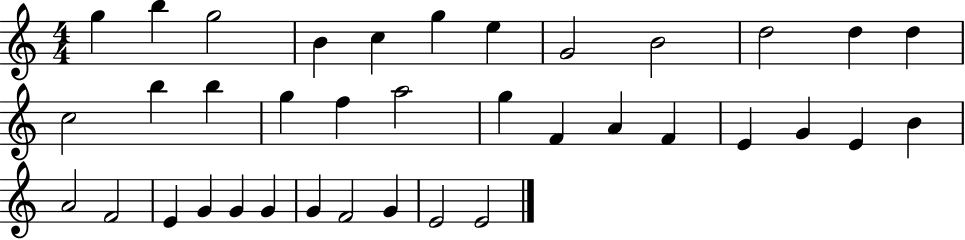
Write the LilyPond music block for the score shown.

{
  \clef treble
  \numericTimeSignature
  \time 4/4
  \key c \major
  g''4 b''4 g''2 | b'4 c''4 g''4 e''4 | g'2 b'2 | d''2 d''4 d''4 | \break c''2 b''4 b''4 | g''4 f''4 a''2 | g''4 f'4 a'4 f'4 | e'4 g'4 e'4 b'4 | \break a'2 f'2 | e'4 g'4 g'4 g'4 | g'4 f'2 g'4 | e'2 e'2 | \break \bar "|."
}